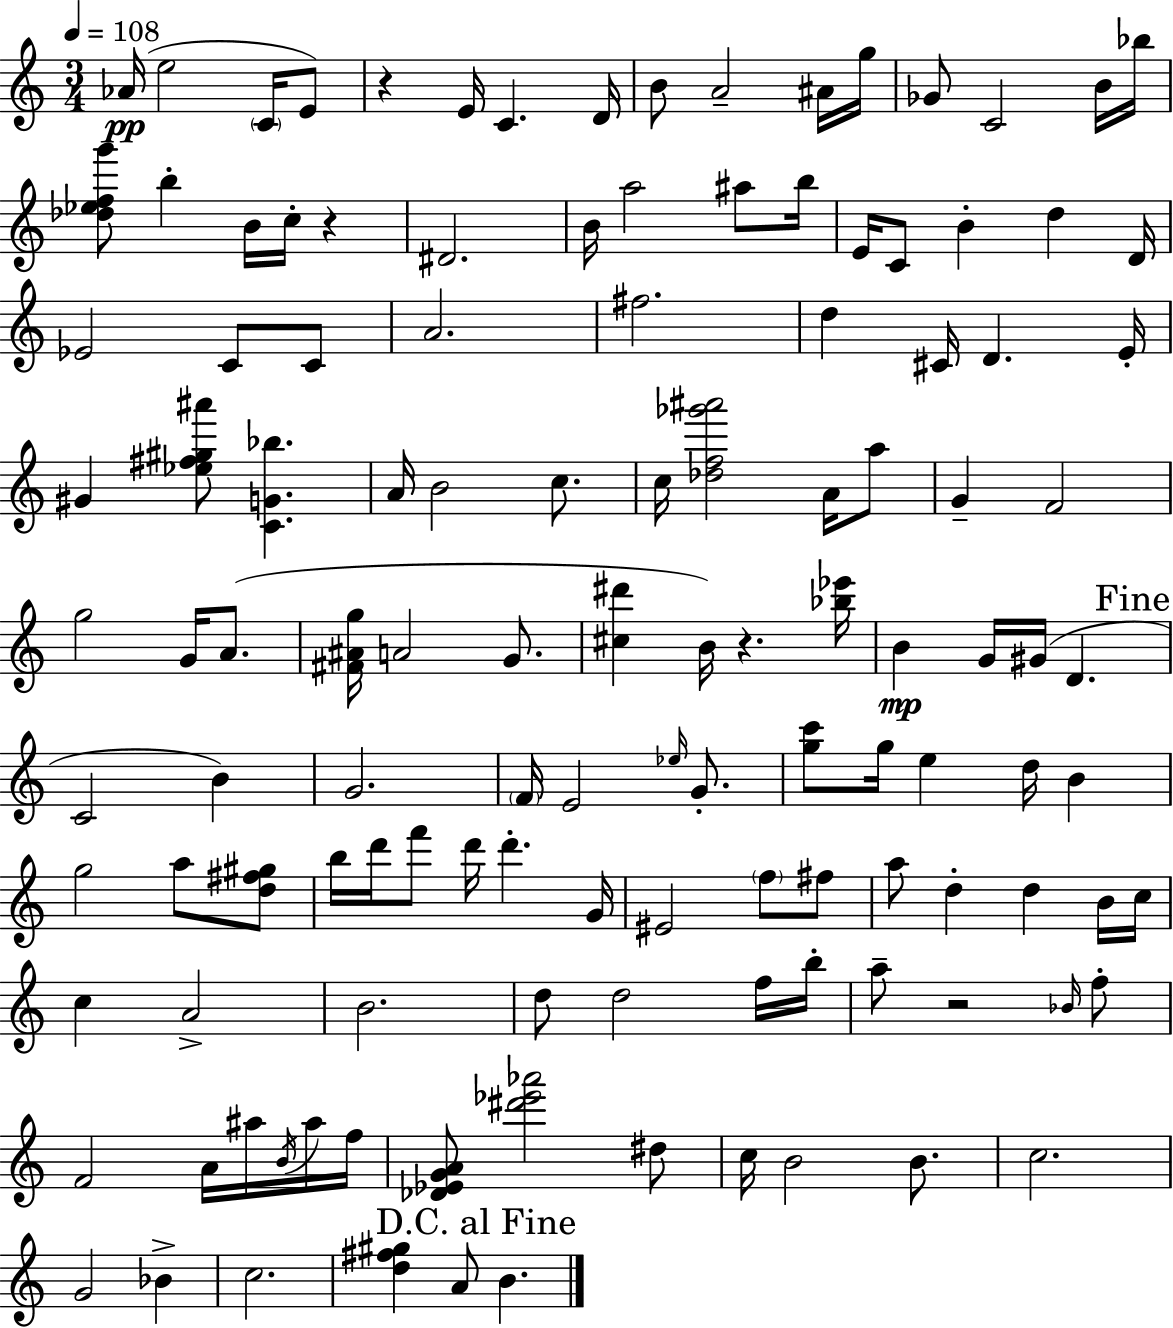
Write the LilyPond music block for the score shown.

{
  \clef treble
  \numericTimeSignature
  \time 3/4
  \key a \minor
  \tempo 4 = 108
  aes'16(\pp e''2 \parenthesize c'16 e'8) | r4 e'16 c'4. d'16 | b'8 a'2-- ais'16 g''16 | ges'8 c'2 b'16 bes''16 | \break <des'' ees'' f'' g'''>8 b''4-. b'16 c''16-. r4 | dis'2. | b'16 a''2 ais''8 b''16 | e'16 c'8 b'4-. d''4 d'16 | \break ees'2 c'8 c'8 | a'2. | fis''2. | d''4 cis'16 d'4. e'16-. | \break gis'4 <ees'' fis'' gis'' ais'''>8 <c' g' bes''>4. | a'16 b'2 c''8. | c''16 <des'' f'' ges''' ais'''>2 a'16 a''8 | g'4-- f'2 | \break g''2 g'16 a'8.( | <fis' ais' g''>16 a'2 g'8. | <cis'' dis'''>4 b'16) r4. <bes'' ees'''>16 | b'4\mp g'16 gis'16( d'4. | \break \once \override Score.RehearsalMark.break-visibility = #begin-of-line-invisible \once \override Score.RehearsalMark.self-alignment-X = #RIGHT \mark "Fine" c'2 b'4) | g'2. | \parenthesize f'16 e'2 \grace { ees''16 } g'8.-. | <g'' c'''>8 g''16 e''4 d''16 b'4 | \break g''2 a''8 <d'' fis'' gis''>8 | b''16 d'''16 f'''8 d'''16 d'''4.-. g'16 | eis'2 \parenthesize f''8 fis''8 | a''8 d''4-. d''4 b'16 c''16 | \break c''4 a'2-> | b'2. | d''8 d''2 f''16 b''16-. | a''8-- r2 \grace { bes'16 } f''8-. | \break f'2 a'16 ais''16 \acciaccatura { b'16 } ais''16 f''16 | <des' ees' g' a'>8 <dis''' ees''' aes'''>2 dis''8 | c''16 b'2 b'8. | c''2. | \break g'2 bes'4-> | c''2. | <d'' fis'' gis''>4 a'8 b'4. | \once \override Score.RehearsalMark.break-visibility = #begin-of-line-invisible \once \override Score.RehearsalMark.self-alignment-X = #RIGHT \mark "D.C. al Fine" \bar "|."
}